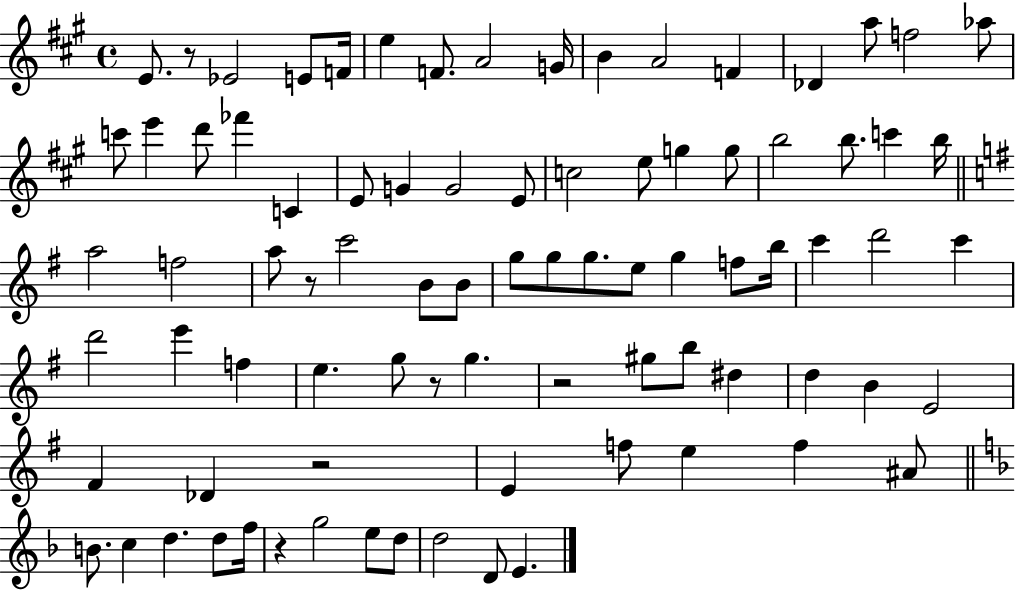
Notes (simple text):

E4/e. R/e Eb4/h E4/e F4/s E5/q F4/e. A4/h G4/s B4/q A4/h F4/q Db4/q A5/e F5/h Ab5/e C6/e E6/q D6/e Fb6/q C4/q E4/e G4/q G4/h E4/e C5/h E5/e G5/q G5/e B5/h B5/e. C6/q B5/s A5/h F5/h A5/e R/e C6/h B4/e B4/e G5/e G5/e G5/e. E5/e G5/q F5/e B5/s C6/q D6/h C6/q D6/h E6/q F5/q E5/q. G5/e R/e G5/q. R/h G#5/e B5/e D#5/q D5/q B4/q E4/h F#4/q Db4/q R/h E4/q F5/e E5/q F5/q A#4/e B4/e. C5/q D5/q. D5/e F5/s R/q G5/h E5/e D5/e D5/h D4/e E4/q.